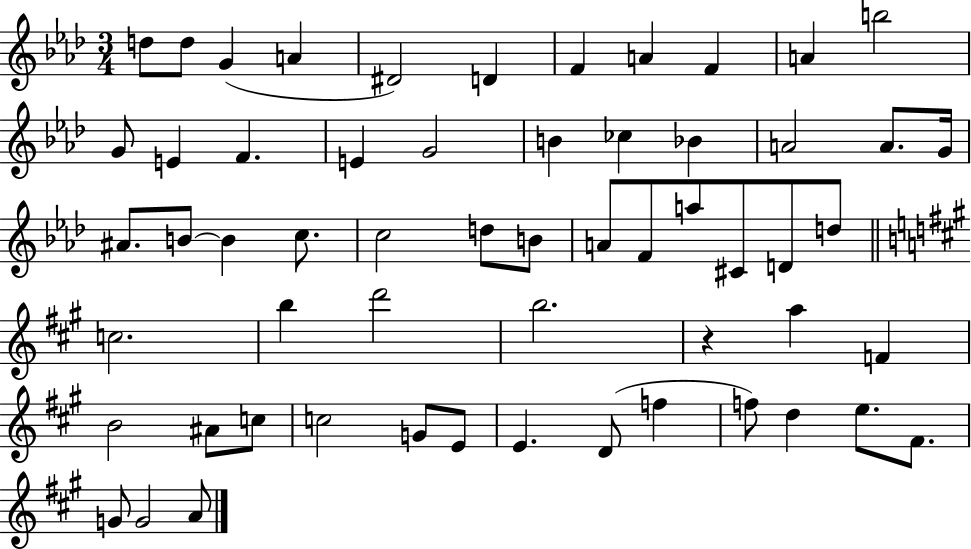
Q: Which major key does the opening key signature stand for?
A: Ab major